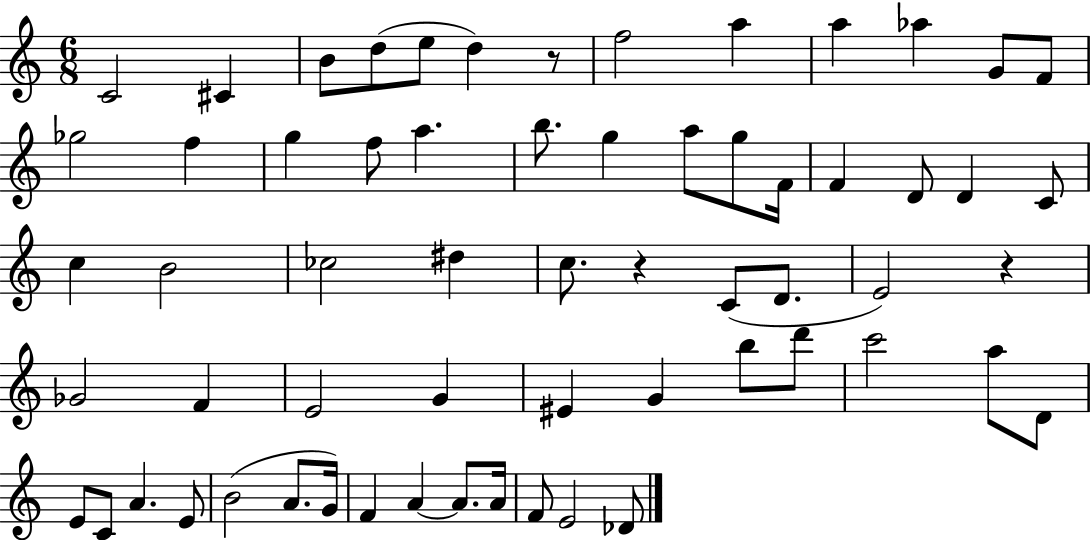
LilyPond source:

{
  \clef treble
  \numericTimeSignature
  \time 6/8
  \key c \major
  c'2 cis'4 | b'8 d''8( e''8 d''4) r8 | f''2 a''4 | a''4 aes''4 g'8 f'8 | \break ges''2 f''4 | g''4 f''8 a''4. | b''8. g''4 a''8 g''8 f'16 | f'4 d'8 d'4 c'8 | \break c''4 b'2 | ces''2 dis''4 | c''8. r4 c'8( d'8. | e'2) r4 | \break ges'2 f'4 | e'2 g'4 | eis'4 g'4 b''8 d'''8 | c'''2 a''8 d'8 | \break e'8 c'8 a'4. e'8 | b'2( a'8. g'16) | f'4 a'4~ a'8. a'16 | f'8 e'2 des'8 | \break \bar "|."
}